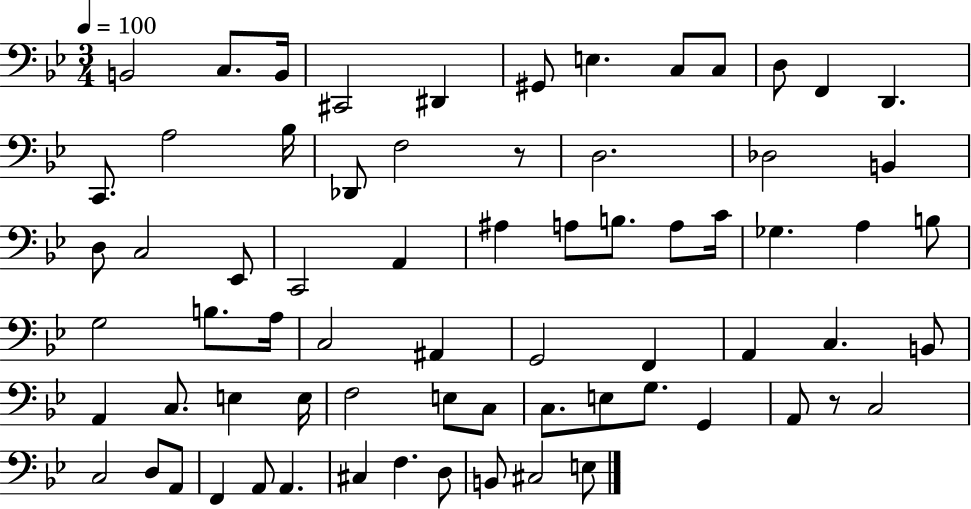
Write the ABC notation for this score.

X:1
T:
M:3/4
L:1/8
Q:1/4=100
K:Bb clef=bass
=B,,4 C,3/2 =B,,/2 | ^C,,4 ^D,,2 | ^G,, =E,3 C, C, | D, F,,2 D,,3 |
C,,3/2 A,4 B,/2 | _D,, F,4 z | D,6 | _D,4 =B,,2 |
D, C,4 E,, | C,,4 A,,2 | ^A,2 =A, =B,3/2 =A, C/2 | _G,3 A,2 =B, |
G,4 =B,3/2 A,/2 | C,4 ^A,,2 | G,,4 F,,2 | A,,2 C,3 =B,, |
A,,2 C,3/2 =E,2 =E,/2 | F,4 =E, C, | C,3/2 =E, G,3/2 G,,2 | A,, z C,4 |
C,4 D, A,, | F,,2 A,, A,,3 | ^C,2 F,3 D, | =B,, ^C,4 =E, |]